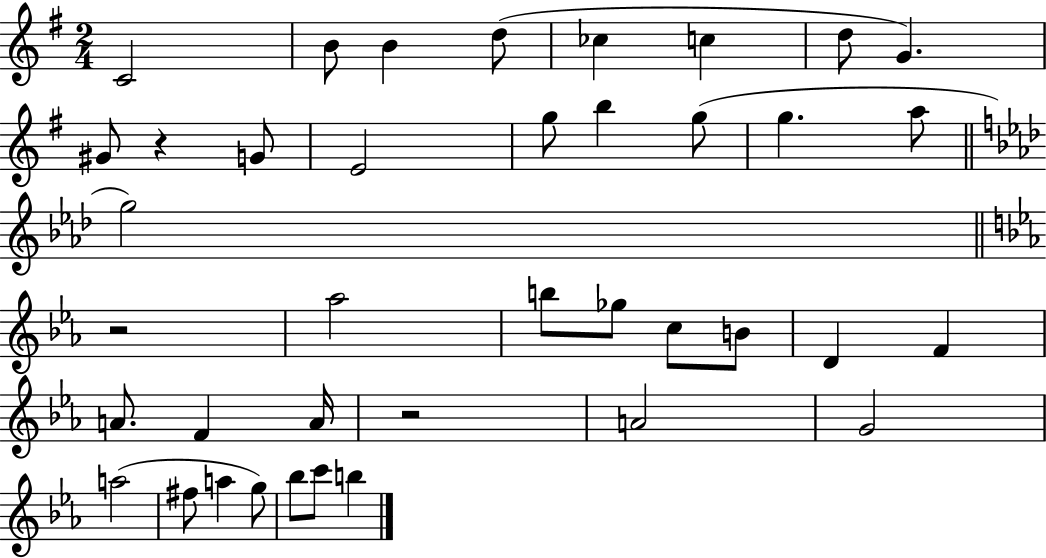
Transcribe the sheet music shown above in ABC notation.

X:1
T:
M:2/4
L:1/8
K:G
C4 | B B2 (d | _c2 =c2 | d G3) |
^G z2 =G | E4 | g b2 (g | g3 a ||
K:Ab
g4) ||
K:Eb
z4 | a4 | =b _g c =B | D2 F2 |
=A3/2 F2 =A/2 | z4 | =A4 | G4 |
(=a4 | ^f =a2 g) | b c' =b2 |]